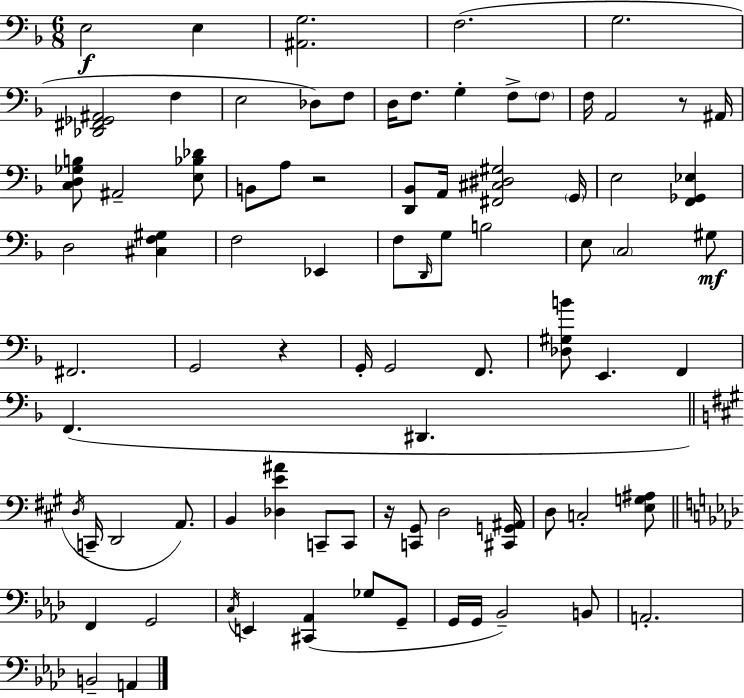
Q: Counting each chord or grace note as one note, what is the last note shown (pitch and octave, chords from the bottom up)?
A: A2